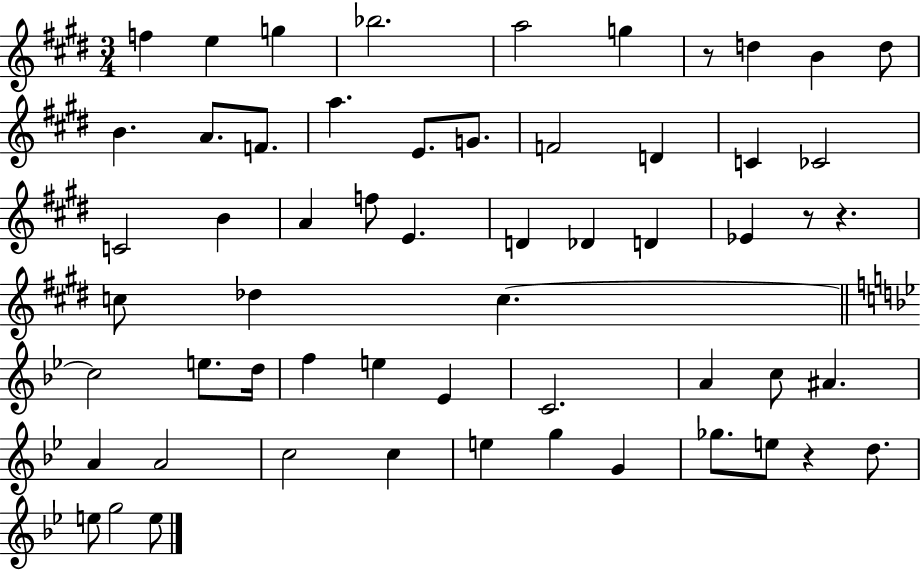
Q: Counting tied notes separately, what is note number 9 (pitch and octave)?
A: D5